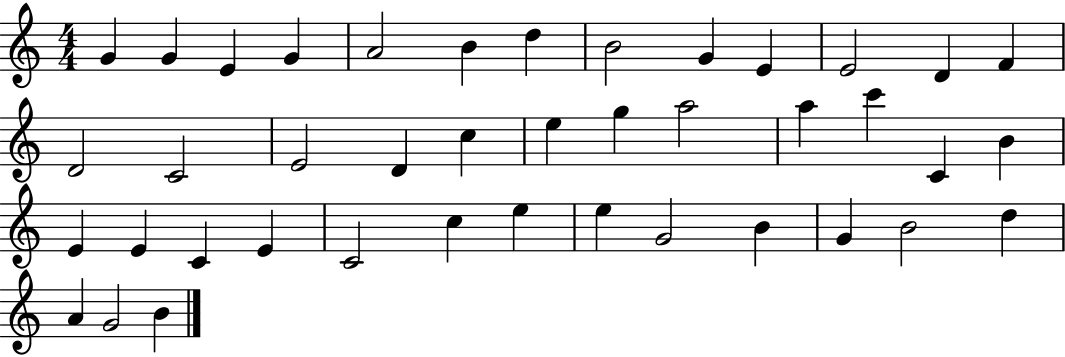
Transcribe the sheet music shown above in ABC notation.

X:1
T:
M:4/4
L:1/8
K:C
G2 G2 E2 G2 | A4 B2 d2 | B4 G2 E2 | E4 D2 F2 |
D4 C4 | E4 D2 c2 | e2 g2 a4 | a2 c'2 C2 B2 |
E2 E2 C2 E2 | C4 c2 e2 | e2 G4 B2 | G2 B4 d2 |
A2 G4 B2 |]